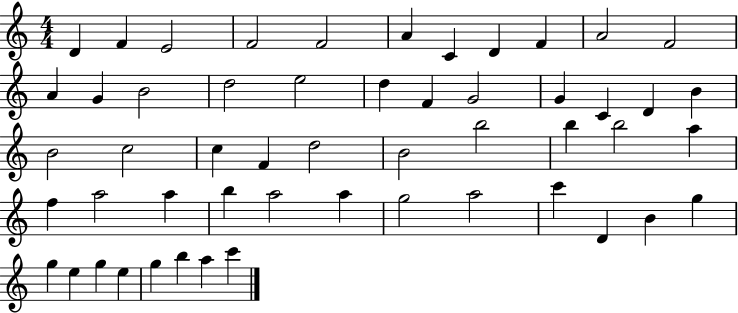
{
  \clef treble
  \numericTimeSignature
  \time 4/4
  \key c \major
  d'4 f'4 e'2 | f'2 f'2 | a'4 c'4 d'4 f'4 | a'2 f'2 | \break a'4 g'4 b'2 | d''2 e''2 | d''4 f'4 g'2 | g'4 c'4 d'4 b'4 | \break b'2 c''2 | c''4 f'4 d''2 | b'2 b''2 | b''4 b''2 a''4 | \break f''4 a''2 a''4 | b''4 a''2 a''4 | g''2 a''2 | c'''4 d'4 b'4 g''4 | \break g''4 e''4 g''4 e''4 | g''4 b''4 a''4 c'''4 | \bar "|."
}